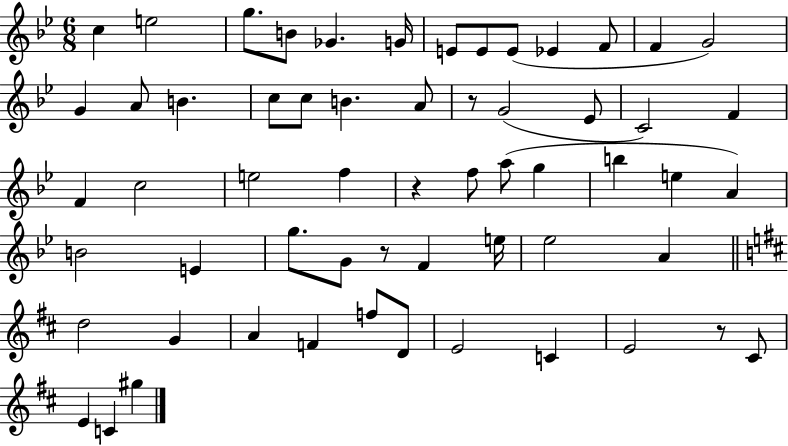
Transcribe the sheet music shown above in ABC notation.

X:1
T:
M:6/8
L:1/8
K:Bb
c2 =e4 | g3/2 =B _G3 =G/2 | =E =E (=E _E2 F | F2 G4) |
G2 A =B3 | c c =B3 A | z (G4 E | C4) F2 |
F2 c4 | =e4 f2 | z2 f (a g2 | =b2 =e2 A2) |
=B4 =E2 | g3/2 G z F2 =e/2 | e4 A2 ||
K:D
d4 G2 | A2 =F2 =f D | E4 =C2 | E4 z C |
E2 =C2 ^g2 |]